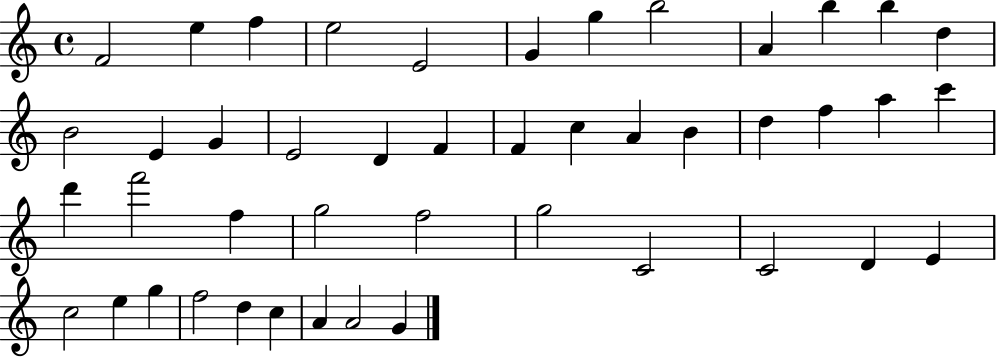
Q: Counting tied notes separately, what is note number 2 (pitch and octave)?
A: E5